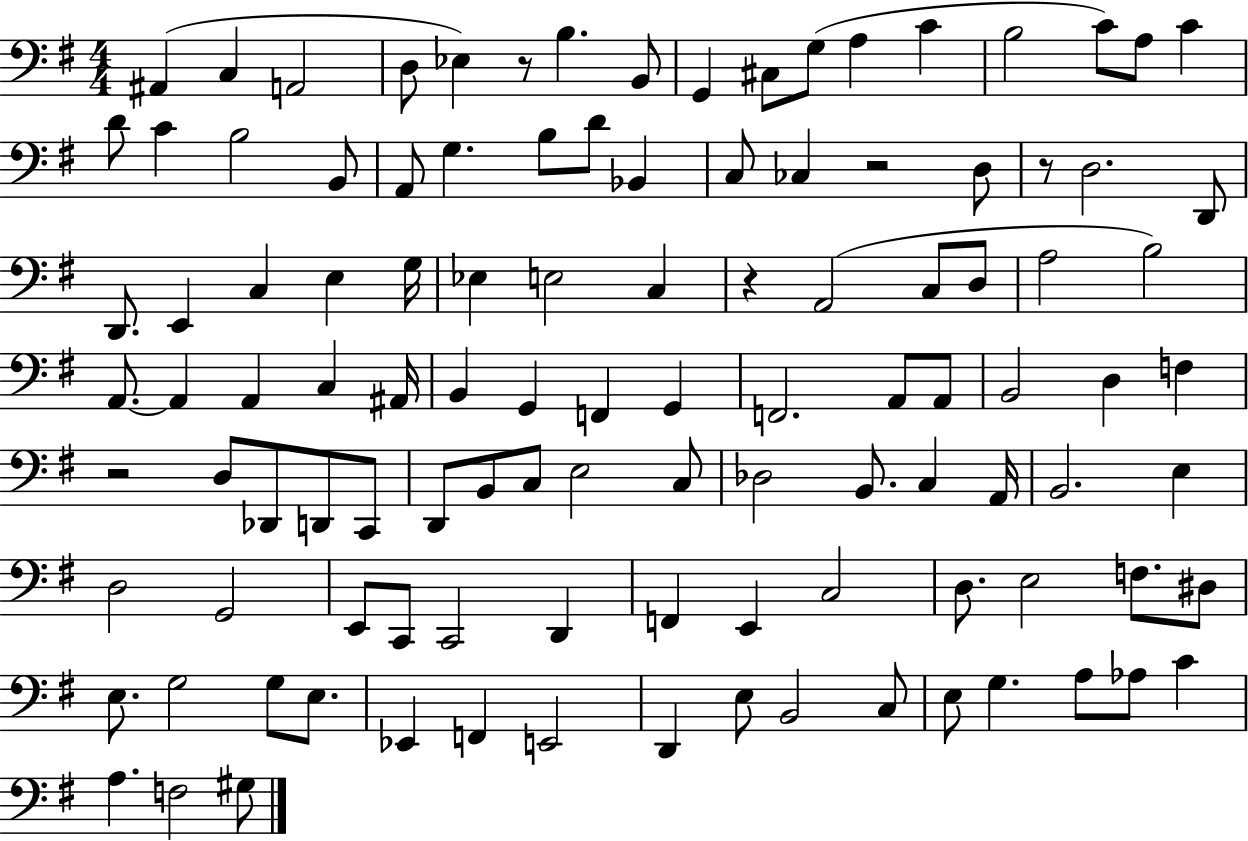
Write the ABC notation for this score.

X:1
T:
M:4/4
L:1/8
K:G clef=bass
(^A,,2 C,2 =A,,4 | D, _E,2) z B,3 B,, | G,,2 ^C, (G, A,2 =C2 | B,4 C) A, C2 |
D C2 B,4 B,, | A,, G,3 B, D _B,,2 | C, _C,2 z4 D, | z D,6 D,, |
D,,3/2 E,,2 C,2 E,2 G,/2 | _E,2 =E,4 C,2 | z2 (A,,4 C, D, | A,4 B,4) |
A,,3/2- A,,2 A,,2 C,2 ^A,,/2 | B,,2 G,,2 =F,,2 G,,2 | =F,,6 A,, A,, | B,,4 D,2 =F,2 |
z4 D, _D,, =D,, C,, | D,, B,, C, E,4 C, | _D,4 B,,3/2 C,2 A,,/2 | B,,6 E,2 |
D,4 G,,4 | E,, C,, C,,4 D,,2 | =F,,2 E,,2 C,4 | D,3/2 E,4 =F,3/2 ^D, |
E,3/2 G,4 G, E,3/2 | _E,,2 =F,,2 =E,,4 | D,,2 E, B,,4 C, | E, G,3 A, _A, C2 |
A,3 =F,4 ^G, |]